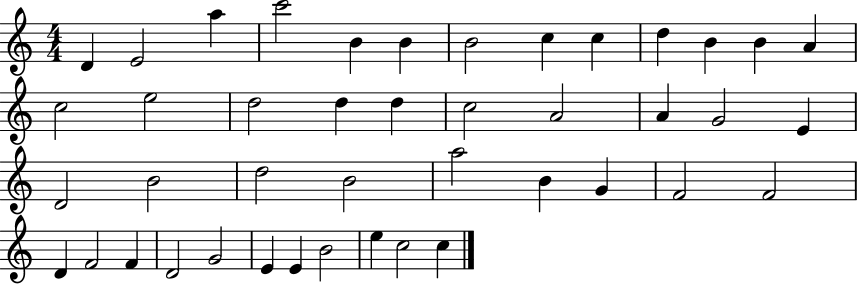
X:1
T:
M:4/4
L:1/8
K:C
D2 E4 a2 | c'4 B2 B2 | B4 c2 c2 | d2 B2 B2 A2 |
c4 e4 | d4 d2 d2 | c4 A4 | A2 G4 E2 |
D4 B4 | d4 B4 | a4 B2 G2 | F4 F4 |
D2 F4 F2 | D4 G4 | E2 E2 B4 | e2 c4 c2 |]